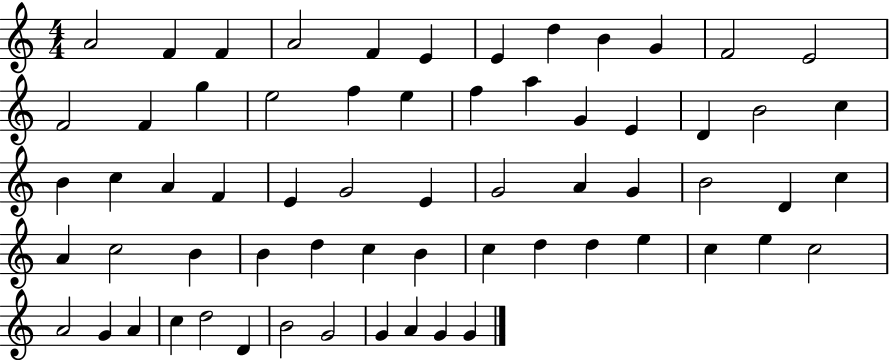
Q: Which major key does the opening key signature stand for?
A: C major